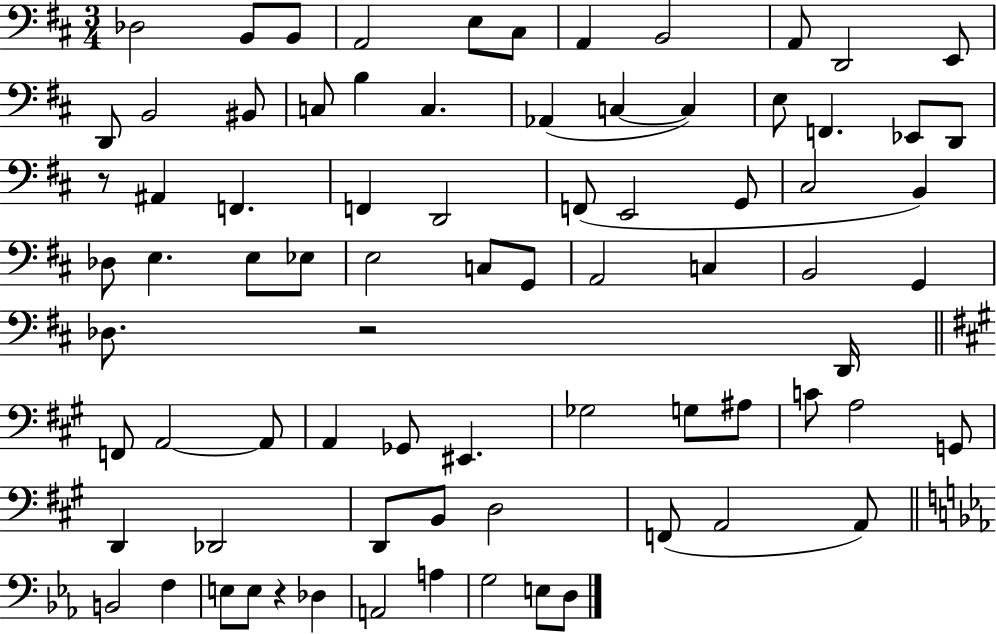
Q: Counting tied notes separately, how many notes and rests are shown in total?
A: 79